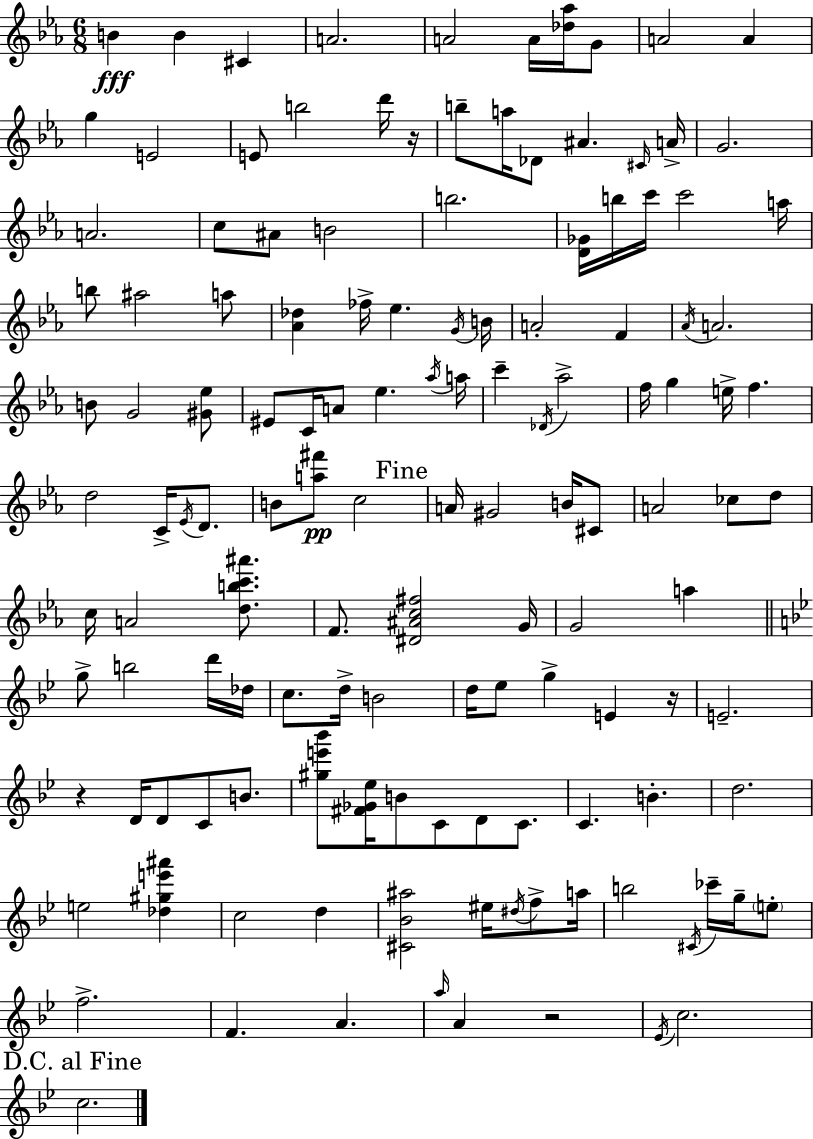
X:1
T:
M:6/8
L:1/8
K:Cm
!fff!=B2 =B2 ^C2 | =A6 | =A4 =A/2 [_d_a]/2 G | =A4 =A2 |
g2 =E4 | =E =b4 d'/2 z/2 | !tenuto!=b =a/2 _D ^A3 {^C/2} !accent!=A/2 | G6 |
=A6 | c ^A =B4 | =b6 | [D_G]/2 =b/2 c'/2 c'4 =a/2 |
=b ^a4 =a | [A_d]2 !accent!_f/2 e3 {/G/2} =B/2 | .=A4 F2 | {/A/2} =A6 |
=B G4 [^Ge] | ^E C/2 =A _e3 {/_a/2} =a/2 | !tenuto!c'2 {/_D/2} !accent!a4 | f/2 g2 !accent!=e/2 f3 |
d4 !accent!C/2 {/E/2} D3/2 | =B !pp![=a^f'] c4 "^Fine"| =A/2 ^G4 =B/2 ^C | =A4 _c d |
c/2 =A4 [d=bc'^a']3/2 | F3/2 [^D^Ac^f]4 G/2 | G4 =a2 ||
K:Bb
!accent!g =b4 d'/2 _d/2 | c3/2 !accent!d/2 =B4 | d/2 e !accent!g2 =E2 z/2 | !tenuto!=E6 |
z2 D/2 D C =B3/2 | [^g=e'b'] [^F_G_e]/2 =B C D C3/2 | C3 .=B3 | d6 |
=e4 [_d^g=e'^a']2 | c4 d2 | [^CB^a]4 ^e/2 {/^d/2} !accent!f =a/2 | =b4 {/^C/2} !tenuto!_c'/2 !tenuto!g/2 .=e |
!accent!f6 | F3 A3 | {a/2} A2 z4 | {/E/2} c6 |
c6 "^D.C. al Fine"|]